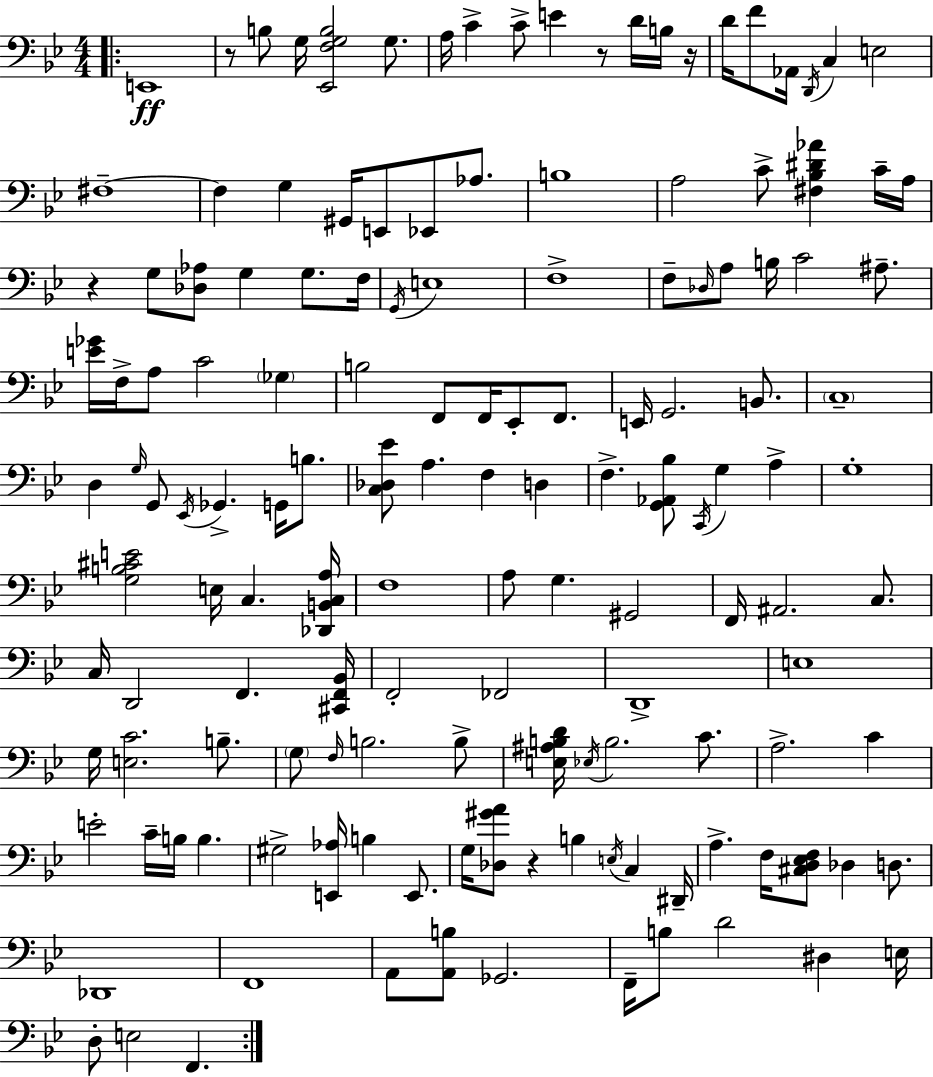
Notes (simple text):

E2/w R/e B3/e G3/s [Eb2,F3,G3,B3]/h G3/e. A3/s C4/q C4/e E4/q R/e D4/s B3/s R/s D4/s F4/e Ab2/s {D2/s} C3/q E3/h F#3/w F#3/q G3/q G#2/s E2/e Eb2/e Ab3/e. B3/w A3/h C4/e [F#3,Bb3,D#4,Ab4]/q C4/s A3/s R/q G3/e [Db3,Ab3]/e G3/q G3/e. F3/s {G2/s} E3/w F3/w F3/e {Db3/s} A3/e B3/s C4/h A#3/e. [E4,Gb4]/s F3/s A3/e C4/h Gb3/q B3/h F2/e F2/s Eb2/e F2/e. E2/s G2/h. B2/e. C3/w D3/q {G3/s} G2/e {Eb2/s} Gb2/q. G2/s B3/e. [C3,Db3,Eb4]/e A3/q. F3/q D3/q F3/q. [G2,Ab2,Bb3]/e {C2/s} G3/q A3/q G3/w [G3,B3,C#4,E4]/h E3/s C3/q. [Db2,B2,C3,A3]/s F3/w A3/e G3/q. G#2/h F2/s A#2/h. C3/e. C3/s D2/h F2/q. [C#2,F2,Bb2]/s F2/h Fb2/h D2/w E3/w G3/s [E3,C4]/h. B3/e. G3/e {F3/s} B3/h. B3/e [E3,A#3,B3,D4]/s {Eb3/s} B3/h. C4/e. A3/h. C4/q E4/h C4/s B3/s B3/q. G#3/h [E2,Ab3]/s B3/q E2/e. G3/s [Db3,G#4,A4]/e R/q B3/q {E3/s} C3/q D#2/s A3/q. F3/s [C#3,D3,Eb3,F3]/e Db3/q D3/e. Db2/w F2/w A2/e [A2,B3]/e Gb2/h. F2/s B3/e D4/h D#3/q E3/s D3/e E3/h F2/q.